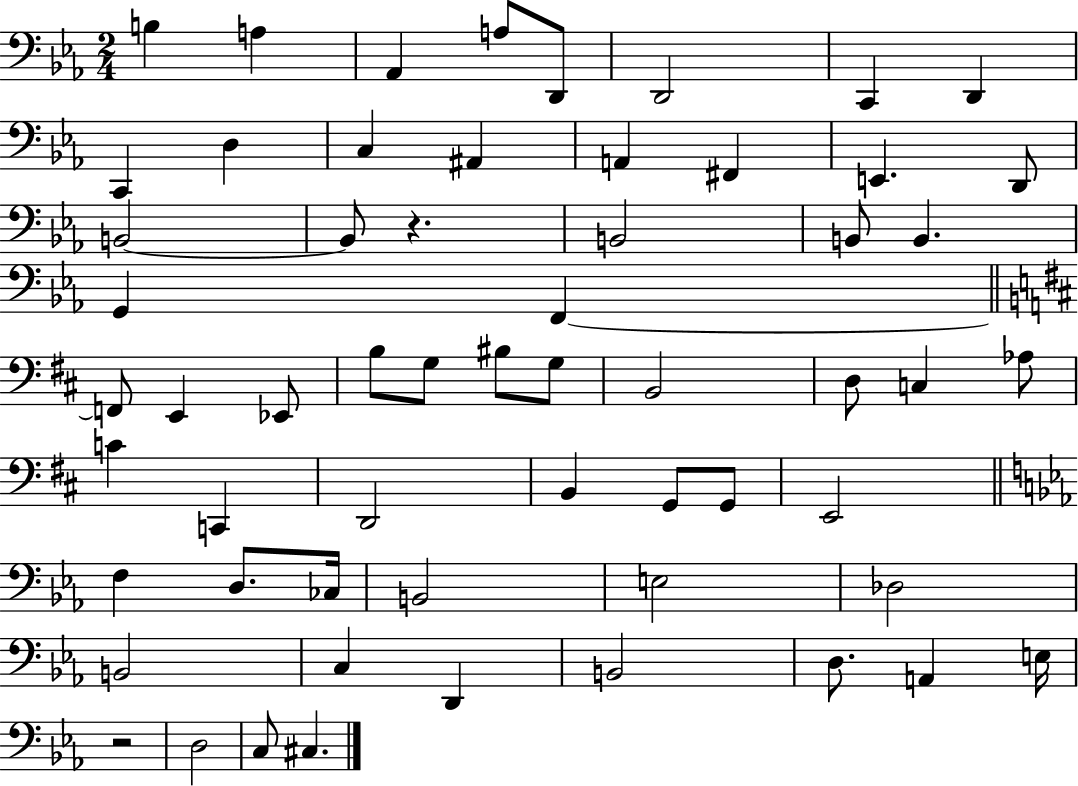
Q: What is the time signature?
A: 2/4